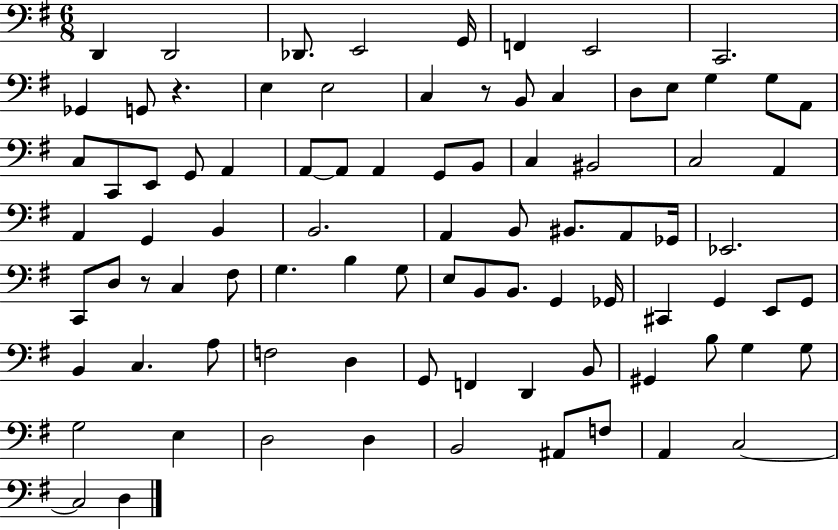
{
  \clef bass
  \numericTimeSignature
  \time 6/8
  \key g \major
  d,4 d,2 | des,8. e,2 g,16 | f,4 e,2 | c,2. | \break ges,4 g,8 r4. | e4 e2 | c4 r8 b,8 c4 | d8 e8 g4 g8 a,8 | \break c8 c,8 e,8 g,8 a,4 | a,8~ a,8 a,4 g,8 b,8 | c4 bis,2 | c2 a,4 | \break a,4 g,4 b,4 | b,2. | a,4 b,8 bis,8. a,8 ges,16 | ees,2. | \break c,8 d8 r8 c4 fis8 | g4. b4 g8 | e8 b,8 b,8. g,4 ges,16 | cis,4 g,4 e,8 g,8 | \break b,4 c4. a8 | f2 d4 | g,8 f,4 d,4 b,8 | gis,4 b8 g4 g8 | \break g2 e4 | d2 d4 | b,2 ais,8 f8 | a,4 c2~ | \break c2 d4 | \bar "|."
}